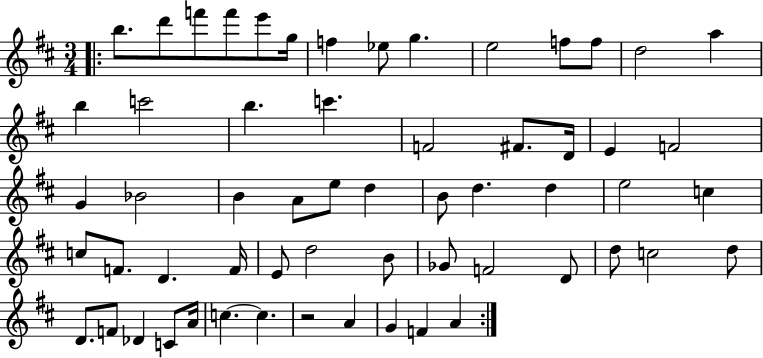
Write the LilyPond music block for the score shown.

{
  \clef treble
  \numericTimeSignature
  \time 3/4
  \key d \major
  \repeat volta 2 { \bar ".|:" b''8. d'''8 f'''8 f'''8 e'''8 g''16 | f''4 ees''8 g''4. | e''2 f''8 f''8 | d''2 a''4 | \break b''4 c'''2 | b''4. c'''4. | f'2 fis'8. d'16 | e'4 f'2 | \break g'4 bes'2 | b'4 a'8 e''8 d''4 | b'8 d''4. d''4 | e''2 c''4 | \break c''8 f'8. d'4. f'16 | e'8 d''2 b'8 | ges'8 f'2 d'8 | d''8 c''2 d''8 | \break d'8. f'8 des'4 c'8 a'16 | c''4.~ c''4. | r2 a'4 | g'4 f'4 a'4 | \break }
}